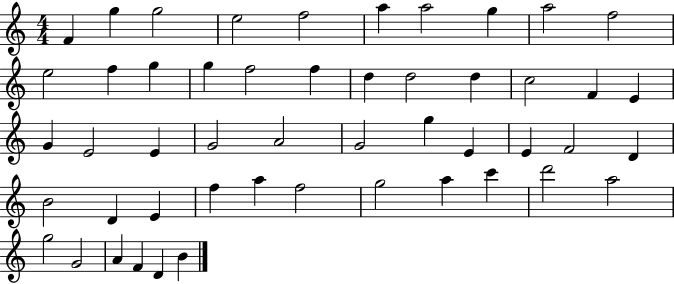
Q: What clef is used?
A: treble